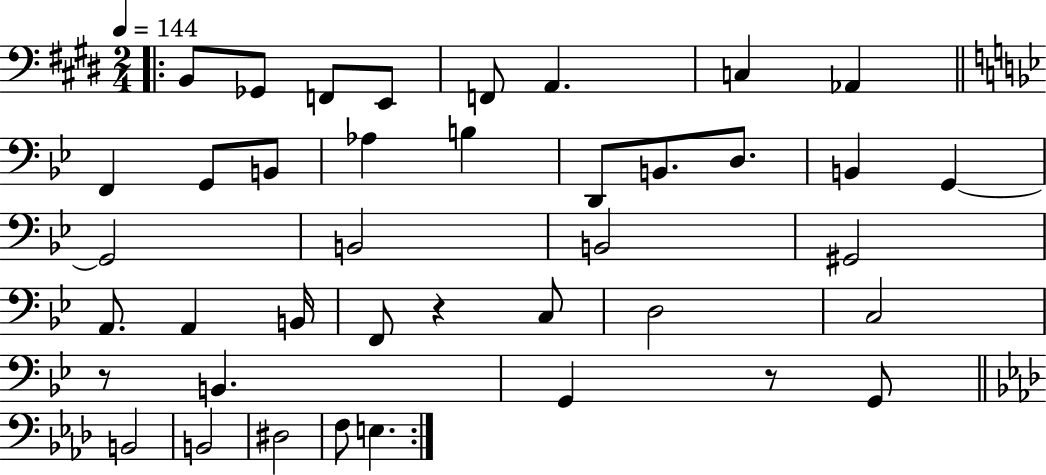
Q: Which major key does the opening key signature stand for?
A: E major